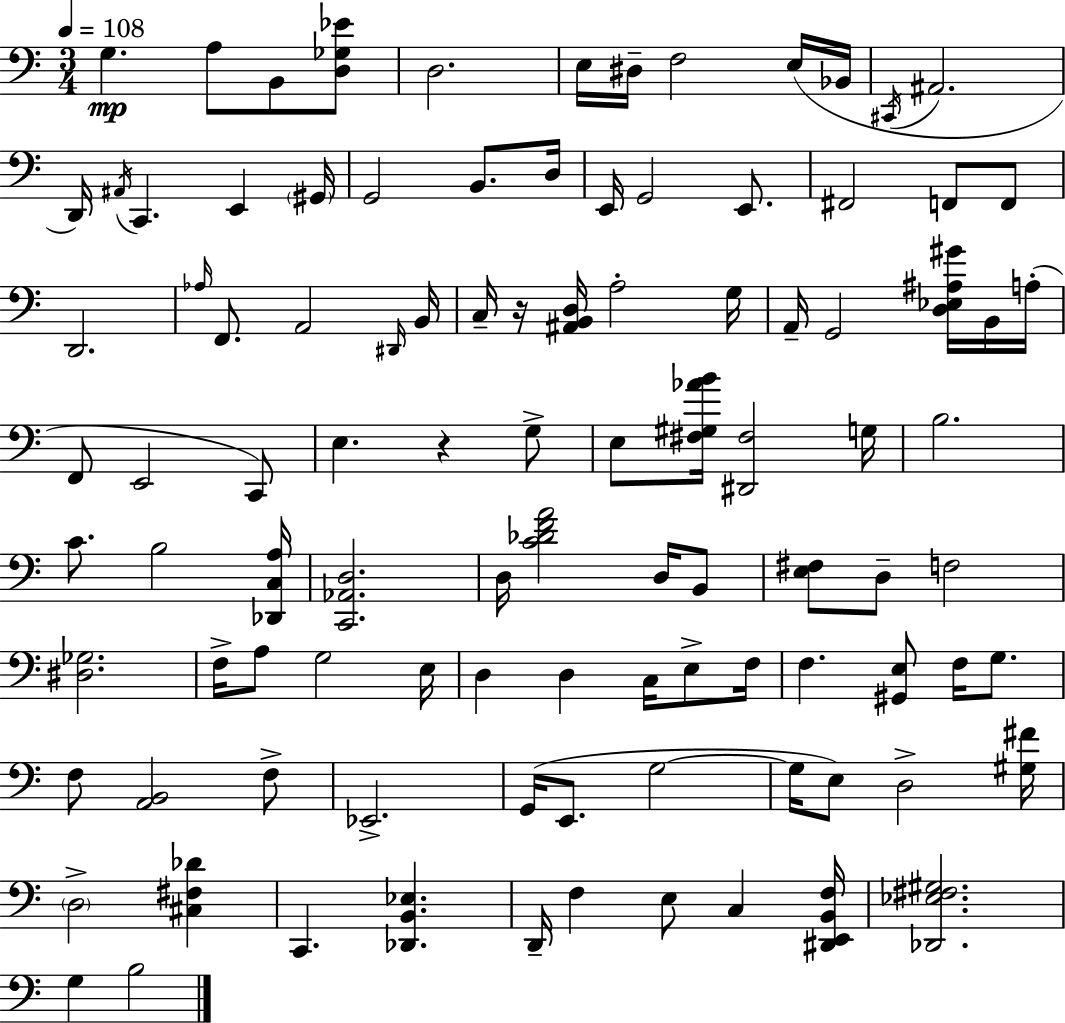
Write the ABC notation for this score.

X:1
T:
M:3/4
L:1/8
Q:1/4=108
K:Am clef=bass
!mp!G,3 A, B,, [D,_G,_E] | D,6 | E,/2 !tenuto!^D,/2 F,4 (E,/2 _B,,/2 | {/^C,,/2} ^A,,6 |
D,,/2) {/^A,,/2} C,,3 E,,2 ^G,,/2 | G,,4 B,,3/2 D,/2 | E,,/2 G,,4 E,,3/2 | ^F,,4 =F,, =F,, |
D,,6 | {_A,/2} F,,3/2 =A,,4 {^D,,/2} B,,/2 | !tenuto!C,/2 z/2 [^A,,B,,D,]/2 .=A,4 G,/2 | !tenuto!A,,/2 G,,4 [D,_E,^A,^G]/2 B,,/2 (.=A,/2 |
F,, E,,4 C,,) | E,3 z2 !accent!G, | E, [^F,^G,_AB]/2 [^D,,^F,]4 =G,/2 | B,6 |
C3/2 B,4 [_D,,C,A,]/2 | [C,,_A,,D,]6 | D,/2 [C_DFA]4 =D,/2 B,, | [E,^F,] !tenuto!D, =F,4 |
[^D,_G,]6 | !accent!F,/2 A, G,4 E,/2 | D,2 D,2 C,/2 !accent!E, F,/2 | F,3 [^G,,E,] F,/2 =G,3/2 |
F, [A,,B,,]4 !accent!F, | !accent!_E,,6 | (G,,/2 E,,3/2 G,4- | G,/2 E,) !accent!D,4 [^G,^F]/2 |
!accent!D,4 [^C,^F,_D]2 | C,,3 [_D,,B,,_E,]3 | !tenuto!D,,/2 F,2 E, C,2 [^D,,E,,B,,F,]/2 | [_D,,_E,^F,^G,]6 |
G,2 B,4 |]